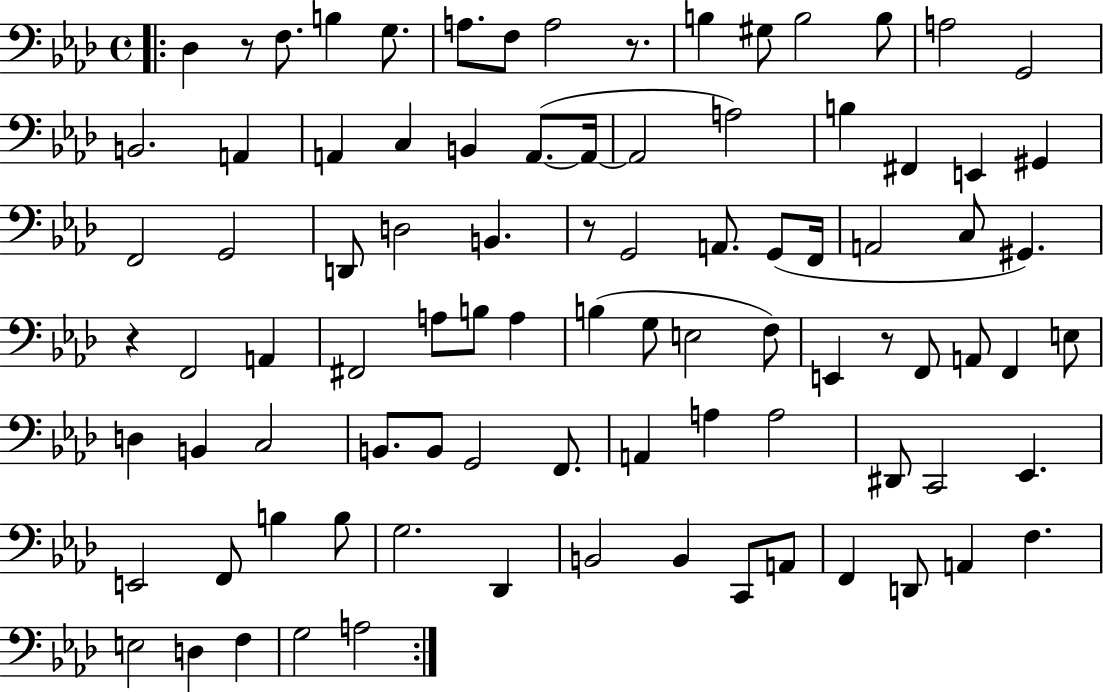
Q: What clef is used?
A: bass